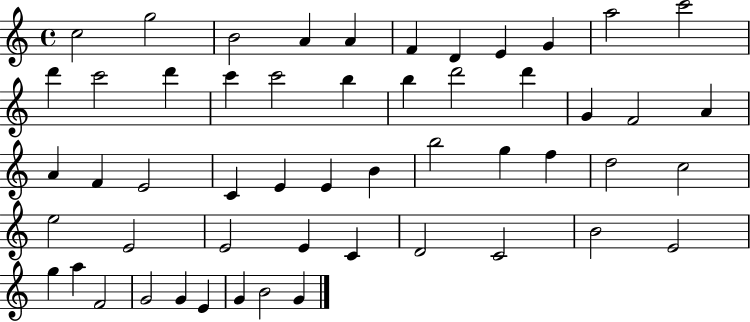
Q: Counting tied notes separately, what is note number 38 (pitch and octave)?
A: E4